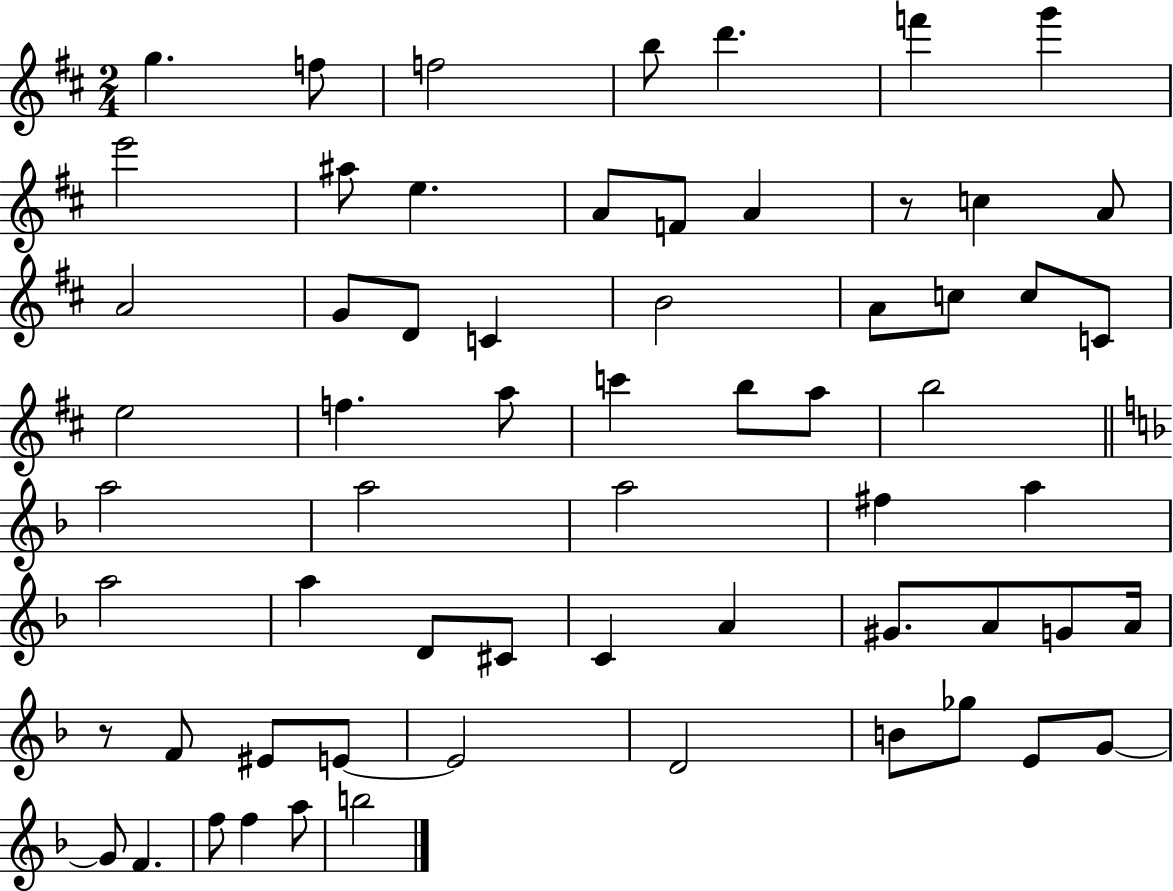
G5/q. F5/e F5/h B5/e D6/q. F6/q G6/q E6/h A#5/e E5/q. A4/e F4/e A4/q R/e C5/q A4/e A4/h G4/e D4/e C4/q B4/h A4/e C5/e C5/e C4/e E5/h F5/q. A5/e C6/q B5/e A5/e B5/h A5/h A5/h A5/h F#5/q A5/q A5/h A5/q D4/e C#4/e C4/q A4/q G#4/e. A4/e G4/e A4/s R/e F4/e E#4/e E4/e E4/h D4/h B4/e Gb5/e E4/e G4/e G4/e F4/q. F5/e F5/q A5/e B5/h